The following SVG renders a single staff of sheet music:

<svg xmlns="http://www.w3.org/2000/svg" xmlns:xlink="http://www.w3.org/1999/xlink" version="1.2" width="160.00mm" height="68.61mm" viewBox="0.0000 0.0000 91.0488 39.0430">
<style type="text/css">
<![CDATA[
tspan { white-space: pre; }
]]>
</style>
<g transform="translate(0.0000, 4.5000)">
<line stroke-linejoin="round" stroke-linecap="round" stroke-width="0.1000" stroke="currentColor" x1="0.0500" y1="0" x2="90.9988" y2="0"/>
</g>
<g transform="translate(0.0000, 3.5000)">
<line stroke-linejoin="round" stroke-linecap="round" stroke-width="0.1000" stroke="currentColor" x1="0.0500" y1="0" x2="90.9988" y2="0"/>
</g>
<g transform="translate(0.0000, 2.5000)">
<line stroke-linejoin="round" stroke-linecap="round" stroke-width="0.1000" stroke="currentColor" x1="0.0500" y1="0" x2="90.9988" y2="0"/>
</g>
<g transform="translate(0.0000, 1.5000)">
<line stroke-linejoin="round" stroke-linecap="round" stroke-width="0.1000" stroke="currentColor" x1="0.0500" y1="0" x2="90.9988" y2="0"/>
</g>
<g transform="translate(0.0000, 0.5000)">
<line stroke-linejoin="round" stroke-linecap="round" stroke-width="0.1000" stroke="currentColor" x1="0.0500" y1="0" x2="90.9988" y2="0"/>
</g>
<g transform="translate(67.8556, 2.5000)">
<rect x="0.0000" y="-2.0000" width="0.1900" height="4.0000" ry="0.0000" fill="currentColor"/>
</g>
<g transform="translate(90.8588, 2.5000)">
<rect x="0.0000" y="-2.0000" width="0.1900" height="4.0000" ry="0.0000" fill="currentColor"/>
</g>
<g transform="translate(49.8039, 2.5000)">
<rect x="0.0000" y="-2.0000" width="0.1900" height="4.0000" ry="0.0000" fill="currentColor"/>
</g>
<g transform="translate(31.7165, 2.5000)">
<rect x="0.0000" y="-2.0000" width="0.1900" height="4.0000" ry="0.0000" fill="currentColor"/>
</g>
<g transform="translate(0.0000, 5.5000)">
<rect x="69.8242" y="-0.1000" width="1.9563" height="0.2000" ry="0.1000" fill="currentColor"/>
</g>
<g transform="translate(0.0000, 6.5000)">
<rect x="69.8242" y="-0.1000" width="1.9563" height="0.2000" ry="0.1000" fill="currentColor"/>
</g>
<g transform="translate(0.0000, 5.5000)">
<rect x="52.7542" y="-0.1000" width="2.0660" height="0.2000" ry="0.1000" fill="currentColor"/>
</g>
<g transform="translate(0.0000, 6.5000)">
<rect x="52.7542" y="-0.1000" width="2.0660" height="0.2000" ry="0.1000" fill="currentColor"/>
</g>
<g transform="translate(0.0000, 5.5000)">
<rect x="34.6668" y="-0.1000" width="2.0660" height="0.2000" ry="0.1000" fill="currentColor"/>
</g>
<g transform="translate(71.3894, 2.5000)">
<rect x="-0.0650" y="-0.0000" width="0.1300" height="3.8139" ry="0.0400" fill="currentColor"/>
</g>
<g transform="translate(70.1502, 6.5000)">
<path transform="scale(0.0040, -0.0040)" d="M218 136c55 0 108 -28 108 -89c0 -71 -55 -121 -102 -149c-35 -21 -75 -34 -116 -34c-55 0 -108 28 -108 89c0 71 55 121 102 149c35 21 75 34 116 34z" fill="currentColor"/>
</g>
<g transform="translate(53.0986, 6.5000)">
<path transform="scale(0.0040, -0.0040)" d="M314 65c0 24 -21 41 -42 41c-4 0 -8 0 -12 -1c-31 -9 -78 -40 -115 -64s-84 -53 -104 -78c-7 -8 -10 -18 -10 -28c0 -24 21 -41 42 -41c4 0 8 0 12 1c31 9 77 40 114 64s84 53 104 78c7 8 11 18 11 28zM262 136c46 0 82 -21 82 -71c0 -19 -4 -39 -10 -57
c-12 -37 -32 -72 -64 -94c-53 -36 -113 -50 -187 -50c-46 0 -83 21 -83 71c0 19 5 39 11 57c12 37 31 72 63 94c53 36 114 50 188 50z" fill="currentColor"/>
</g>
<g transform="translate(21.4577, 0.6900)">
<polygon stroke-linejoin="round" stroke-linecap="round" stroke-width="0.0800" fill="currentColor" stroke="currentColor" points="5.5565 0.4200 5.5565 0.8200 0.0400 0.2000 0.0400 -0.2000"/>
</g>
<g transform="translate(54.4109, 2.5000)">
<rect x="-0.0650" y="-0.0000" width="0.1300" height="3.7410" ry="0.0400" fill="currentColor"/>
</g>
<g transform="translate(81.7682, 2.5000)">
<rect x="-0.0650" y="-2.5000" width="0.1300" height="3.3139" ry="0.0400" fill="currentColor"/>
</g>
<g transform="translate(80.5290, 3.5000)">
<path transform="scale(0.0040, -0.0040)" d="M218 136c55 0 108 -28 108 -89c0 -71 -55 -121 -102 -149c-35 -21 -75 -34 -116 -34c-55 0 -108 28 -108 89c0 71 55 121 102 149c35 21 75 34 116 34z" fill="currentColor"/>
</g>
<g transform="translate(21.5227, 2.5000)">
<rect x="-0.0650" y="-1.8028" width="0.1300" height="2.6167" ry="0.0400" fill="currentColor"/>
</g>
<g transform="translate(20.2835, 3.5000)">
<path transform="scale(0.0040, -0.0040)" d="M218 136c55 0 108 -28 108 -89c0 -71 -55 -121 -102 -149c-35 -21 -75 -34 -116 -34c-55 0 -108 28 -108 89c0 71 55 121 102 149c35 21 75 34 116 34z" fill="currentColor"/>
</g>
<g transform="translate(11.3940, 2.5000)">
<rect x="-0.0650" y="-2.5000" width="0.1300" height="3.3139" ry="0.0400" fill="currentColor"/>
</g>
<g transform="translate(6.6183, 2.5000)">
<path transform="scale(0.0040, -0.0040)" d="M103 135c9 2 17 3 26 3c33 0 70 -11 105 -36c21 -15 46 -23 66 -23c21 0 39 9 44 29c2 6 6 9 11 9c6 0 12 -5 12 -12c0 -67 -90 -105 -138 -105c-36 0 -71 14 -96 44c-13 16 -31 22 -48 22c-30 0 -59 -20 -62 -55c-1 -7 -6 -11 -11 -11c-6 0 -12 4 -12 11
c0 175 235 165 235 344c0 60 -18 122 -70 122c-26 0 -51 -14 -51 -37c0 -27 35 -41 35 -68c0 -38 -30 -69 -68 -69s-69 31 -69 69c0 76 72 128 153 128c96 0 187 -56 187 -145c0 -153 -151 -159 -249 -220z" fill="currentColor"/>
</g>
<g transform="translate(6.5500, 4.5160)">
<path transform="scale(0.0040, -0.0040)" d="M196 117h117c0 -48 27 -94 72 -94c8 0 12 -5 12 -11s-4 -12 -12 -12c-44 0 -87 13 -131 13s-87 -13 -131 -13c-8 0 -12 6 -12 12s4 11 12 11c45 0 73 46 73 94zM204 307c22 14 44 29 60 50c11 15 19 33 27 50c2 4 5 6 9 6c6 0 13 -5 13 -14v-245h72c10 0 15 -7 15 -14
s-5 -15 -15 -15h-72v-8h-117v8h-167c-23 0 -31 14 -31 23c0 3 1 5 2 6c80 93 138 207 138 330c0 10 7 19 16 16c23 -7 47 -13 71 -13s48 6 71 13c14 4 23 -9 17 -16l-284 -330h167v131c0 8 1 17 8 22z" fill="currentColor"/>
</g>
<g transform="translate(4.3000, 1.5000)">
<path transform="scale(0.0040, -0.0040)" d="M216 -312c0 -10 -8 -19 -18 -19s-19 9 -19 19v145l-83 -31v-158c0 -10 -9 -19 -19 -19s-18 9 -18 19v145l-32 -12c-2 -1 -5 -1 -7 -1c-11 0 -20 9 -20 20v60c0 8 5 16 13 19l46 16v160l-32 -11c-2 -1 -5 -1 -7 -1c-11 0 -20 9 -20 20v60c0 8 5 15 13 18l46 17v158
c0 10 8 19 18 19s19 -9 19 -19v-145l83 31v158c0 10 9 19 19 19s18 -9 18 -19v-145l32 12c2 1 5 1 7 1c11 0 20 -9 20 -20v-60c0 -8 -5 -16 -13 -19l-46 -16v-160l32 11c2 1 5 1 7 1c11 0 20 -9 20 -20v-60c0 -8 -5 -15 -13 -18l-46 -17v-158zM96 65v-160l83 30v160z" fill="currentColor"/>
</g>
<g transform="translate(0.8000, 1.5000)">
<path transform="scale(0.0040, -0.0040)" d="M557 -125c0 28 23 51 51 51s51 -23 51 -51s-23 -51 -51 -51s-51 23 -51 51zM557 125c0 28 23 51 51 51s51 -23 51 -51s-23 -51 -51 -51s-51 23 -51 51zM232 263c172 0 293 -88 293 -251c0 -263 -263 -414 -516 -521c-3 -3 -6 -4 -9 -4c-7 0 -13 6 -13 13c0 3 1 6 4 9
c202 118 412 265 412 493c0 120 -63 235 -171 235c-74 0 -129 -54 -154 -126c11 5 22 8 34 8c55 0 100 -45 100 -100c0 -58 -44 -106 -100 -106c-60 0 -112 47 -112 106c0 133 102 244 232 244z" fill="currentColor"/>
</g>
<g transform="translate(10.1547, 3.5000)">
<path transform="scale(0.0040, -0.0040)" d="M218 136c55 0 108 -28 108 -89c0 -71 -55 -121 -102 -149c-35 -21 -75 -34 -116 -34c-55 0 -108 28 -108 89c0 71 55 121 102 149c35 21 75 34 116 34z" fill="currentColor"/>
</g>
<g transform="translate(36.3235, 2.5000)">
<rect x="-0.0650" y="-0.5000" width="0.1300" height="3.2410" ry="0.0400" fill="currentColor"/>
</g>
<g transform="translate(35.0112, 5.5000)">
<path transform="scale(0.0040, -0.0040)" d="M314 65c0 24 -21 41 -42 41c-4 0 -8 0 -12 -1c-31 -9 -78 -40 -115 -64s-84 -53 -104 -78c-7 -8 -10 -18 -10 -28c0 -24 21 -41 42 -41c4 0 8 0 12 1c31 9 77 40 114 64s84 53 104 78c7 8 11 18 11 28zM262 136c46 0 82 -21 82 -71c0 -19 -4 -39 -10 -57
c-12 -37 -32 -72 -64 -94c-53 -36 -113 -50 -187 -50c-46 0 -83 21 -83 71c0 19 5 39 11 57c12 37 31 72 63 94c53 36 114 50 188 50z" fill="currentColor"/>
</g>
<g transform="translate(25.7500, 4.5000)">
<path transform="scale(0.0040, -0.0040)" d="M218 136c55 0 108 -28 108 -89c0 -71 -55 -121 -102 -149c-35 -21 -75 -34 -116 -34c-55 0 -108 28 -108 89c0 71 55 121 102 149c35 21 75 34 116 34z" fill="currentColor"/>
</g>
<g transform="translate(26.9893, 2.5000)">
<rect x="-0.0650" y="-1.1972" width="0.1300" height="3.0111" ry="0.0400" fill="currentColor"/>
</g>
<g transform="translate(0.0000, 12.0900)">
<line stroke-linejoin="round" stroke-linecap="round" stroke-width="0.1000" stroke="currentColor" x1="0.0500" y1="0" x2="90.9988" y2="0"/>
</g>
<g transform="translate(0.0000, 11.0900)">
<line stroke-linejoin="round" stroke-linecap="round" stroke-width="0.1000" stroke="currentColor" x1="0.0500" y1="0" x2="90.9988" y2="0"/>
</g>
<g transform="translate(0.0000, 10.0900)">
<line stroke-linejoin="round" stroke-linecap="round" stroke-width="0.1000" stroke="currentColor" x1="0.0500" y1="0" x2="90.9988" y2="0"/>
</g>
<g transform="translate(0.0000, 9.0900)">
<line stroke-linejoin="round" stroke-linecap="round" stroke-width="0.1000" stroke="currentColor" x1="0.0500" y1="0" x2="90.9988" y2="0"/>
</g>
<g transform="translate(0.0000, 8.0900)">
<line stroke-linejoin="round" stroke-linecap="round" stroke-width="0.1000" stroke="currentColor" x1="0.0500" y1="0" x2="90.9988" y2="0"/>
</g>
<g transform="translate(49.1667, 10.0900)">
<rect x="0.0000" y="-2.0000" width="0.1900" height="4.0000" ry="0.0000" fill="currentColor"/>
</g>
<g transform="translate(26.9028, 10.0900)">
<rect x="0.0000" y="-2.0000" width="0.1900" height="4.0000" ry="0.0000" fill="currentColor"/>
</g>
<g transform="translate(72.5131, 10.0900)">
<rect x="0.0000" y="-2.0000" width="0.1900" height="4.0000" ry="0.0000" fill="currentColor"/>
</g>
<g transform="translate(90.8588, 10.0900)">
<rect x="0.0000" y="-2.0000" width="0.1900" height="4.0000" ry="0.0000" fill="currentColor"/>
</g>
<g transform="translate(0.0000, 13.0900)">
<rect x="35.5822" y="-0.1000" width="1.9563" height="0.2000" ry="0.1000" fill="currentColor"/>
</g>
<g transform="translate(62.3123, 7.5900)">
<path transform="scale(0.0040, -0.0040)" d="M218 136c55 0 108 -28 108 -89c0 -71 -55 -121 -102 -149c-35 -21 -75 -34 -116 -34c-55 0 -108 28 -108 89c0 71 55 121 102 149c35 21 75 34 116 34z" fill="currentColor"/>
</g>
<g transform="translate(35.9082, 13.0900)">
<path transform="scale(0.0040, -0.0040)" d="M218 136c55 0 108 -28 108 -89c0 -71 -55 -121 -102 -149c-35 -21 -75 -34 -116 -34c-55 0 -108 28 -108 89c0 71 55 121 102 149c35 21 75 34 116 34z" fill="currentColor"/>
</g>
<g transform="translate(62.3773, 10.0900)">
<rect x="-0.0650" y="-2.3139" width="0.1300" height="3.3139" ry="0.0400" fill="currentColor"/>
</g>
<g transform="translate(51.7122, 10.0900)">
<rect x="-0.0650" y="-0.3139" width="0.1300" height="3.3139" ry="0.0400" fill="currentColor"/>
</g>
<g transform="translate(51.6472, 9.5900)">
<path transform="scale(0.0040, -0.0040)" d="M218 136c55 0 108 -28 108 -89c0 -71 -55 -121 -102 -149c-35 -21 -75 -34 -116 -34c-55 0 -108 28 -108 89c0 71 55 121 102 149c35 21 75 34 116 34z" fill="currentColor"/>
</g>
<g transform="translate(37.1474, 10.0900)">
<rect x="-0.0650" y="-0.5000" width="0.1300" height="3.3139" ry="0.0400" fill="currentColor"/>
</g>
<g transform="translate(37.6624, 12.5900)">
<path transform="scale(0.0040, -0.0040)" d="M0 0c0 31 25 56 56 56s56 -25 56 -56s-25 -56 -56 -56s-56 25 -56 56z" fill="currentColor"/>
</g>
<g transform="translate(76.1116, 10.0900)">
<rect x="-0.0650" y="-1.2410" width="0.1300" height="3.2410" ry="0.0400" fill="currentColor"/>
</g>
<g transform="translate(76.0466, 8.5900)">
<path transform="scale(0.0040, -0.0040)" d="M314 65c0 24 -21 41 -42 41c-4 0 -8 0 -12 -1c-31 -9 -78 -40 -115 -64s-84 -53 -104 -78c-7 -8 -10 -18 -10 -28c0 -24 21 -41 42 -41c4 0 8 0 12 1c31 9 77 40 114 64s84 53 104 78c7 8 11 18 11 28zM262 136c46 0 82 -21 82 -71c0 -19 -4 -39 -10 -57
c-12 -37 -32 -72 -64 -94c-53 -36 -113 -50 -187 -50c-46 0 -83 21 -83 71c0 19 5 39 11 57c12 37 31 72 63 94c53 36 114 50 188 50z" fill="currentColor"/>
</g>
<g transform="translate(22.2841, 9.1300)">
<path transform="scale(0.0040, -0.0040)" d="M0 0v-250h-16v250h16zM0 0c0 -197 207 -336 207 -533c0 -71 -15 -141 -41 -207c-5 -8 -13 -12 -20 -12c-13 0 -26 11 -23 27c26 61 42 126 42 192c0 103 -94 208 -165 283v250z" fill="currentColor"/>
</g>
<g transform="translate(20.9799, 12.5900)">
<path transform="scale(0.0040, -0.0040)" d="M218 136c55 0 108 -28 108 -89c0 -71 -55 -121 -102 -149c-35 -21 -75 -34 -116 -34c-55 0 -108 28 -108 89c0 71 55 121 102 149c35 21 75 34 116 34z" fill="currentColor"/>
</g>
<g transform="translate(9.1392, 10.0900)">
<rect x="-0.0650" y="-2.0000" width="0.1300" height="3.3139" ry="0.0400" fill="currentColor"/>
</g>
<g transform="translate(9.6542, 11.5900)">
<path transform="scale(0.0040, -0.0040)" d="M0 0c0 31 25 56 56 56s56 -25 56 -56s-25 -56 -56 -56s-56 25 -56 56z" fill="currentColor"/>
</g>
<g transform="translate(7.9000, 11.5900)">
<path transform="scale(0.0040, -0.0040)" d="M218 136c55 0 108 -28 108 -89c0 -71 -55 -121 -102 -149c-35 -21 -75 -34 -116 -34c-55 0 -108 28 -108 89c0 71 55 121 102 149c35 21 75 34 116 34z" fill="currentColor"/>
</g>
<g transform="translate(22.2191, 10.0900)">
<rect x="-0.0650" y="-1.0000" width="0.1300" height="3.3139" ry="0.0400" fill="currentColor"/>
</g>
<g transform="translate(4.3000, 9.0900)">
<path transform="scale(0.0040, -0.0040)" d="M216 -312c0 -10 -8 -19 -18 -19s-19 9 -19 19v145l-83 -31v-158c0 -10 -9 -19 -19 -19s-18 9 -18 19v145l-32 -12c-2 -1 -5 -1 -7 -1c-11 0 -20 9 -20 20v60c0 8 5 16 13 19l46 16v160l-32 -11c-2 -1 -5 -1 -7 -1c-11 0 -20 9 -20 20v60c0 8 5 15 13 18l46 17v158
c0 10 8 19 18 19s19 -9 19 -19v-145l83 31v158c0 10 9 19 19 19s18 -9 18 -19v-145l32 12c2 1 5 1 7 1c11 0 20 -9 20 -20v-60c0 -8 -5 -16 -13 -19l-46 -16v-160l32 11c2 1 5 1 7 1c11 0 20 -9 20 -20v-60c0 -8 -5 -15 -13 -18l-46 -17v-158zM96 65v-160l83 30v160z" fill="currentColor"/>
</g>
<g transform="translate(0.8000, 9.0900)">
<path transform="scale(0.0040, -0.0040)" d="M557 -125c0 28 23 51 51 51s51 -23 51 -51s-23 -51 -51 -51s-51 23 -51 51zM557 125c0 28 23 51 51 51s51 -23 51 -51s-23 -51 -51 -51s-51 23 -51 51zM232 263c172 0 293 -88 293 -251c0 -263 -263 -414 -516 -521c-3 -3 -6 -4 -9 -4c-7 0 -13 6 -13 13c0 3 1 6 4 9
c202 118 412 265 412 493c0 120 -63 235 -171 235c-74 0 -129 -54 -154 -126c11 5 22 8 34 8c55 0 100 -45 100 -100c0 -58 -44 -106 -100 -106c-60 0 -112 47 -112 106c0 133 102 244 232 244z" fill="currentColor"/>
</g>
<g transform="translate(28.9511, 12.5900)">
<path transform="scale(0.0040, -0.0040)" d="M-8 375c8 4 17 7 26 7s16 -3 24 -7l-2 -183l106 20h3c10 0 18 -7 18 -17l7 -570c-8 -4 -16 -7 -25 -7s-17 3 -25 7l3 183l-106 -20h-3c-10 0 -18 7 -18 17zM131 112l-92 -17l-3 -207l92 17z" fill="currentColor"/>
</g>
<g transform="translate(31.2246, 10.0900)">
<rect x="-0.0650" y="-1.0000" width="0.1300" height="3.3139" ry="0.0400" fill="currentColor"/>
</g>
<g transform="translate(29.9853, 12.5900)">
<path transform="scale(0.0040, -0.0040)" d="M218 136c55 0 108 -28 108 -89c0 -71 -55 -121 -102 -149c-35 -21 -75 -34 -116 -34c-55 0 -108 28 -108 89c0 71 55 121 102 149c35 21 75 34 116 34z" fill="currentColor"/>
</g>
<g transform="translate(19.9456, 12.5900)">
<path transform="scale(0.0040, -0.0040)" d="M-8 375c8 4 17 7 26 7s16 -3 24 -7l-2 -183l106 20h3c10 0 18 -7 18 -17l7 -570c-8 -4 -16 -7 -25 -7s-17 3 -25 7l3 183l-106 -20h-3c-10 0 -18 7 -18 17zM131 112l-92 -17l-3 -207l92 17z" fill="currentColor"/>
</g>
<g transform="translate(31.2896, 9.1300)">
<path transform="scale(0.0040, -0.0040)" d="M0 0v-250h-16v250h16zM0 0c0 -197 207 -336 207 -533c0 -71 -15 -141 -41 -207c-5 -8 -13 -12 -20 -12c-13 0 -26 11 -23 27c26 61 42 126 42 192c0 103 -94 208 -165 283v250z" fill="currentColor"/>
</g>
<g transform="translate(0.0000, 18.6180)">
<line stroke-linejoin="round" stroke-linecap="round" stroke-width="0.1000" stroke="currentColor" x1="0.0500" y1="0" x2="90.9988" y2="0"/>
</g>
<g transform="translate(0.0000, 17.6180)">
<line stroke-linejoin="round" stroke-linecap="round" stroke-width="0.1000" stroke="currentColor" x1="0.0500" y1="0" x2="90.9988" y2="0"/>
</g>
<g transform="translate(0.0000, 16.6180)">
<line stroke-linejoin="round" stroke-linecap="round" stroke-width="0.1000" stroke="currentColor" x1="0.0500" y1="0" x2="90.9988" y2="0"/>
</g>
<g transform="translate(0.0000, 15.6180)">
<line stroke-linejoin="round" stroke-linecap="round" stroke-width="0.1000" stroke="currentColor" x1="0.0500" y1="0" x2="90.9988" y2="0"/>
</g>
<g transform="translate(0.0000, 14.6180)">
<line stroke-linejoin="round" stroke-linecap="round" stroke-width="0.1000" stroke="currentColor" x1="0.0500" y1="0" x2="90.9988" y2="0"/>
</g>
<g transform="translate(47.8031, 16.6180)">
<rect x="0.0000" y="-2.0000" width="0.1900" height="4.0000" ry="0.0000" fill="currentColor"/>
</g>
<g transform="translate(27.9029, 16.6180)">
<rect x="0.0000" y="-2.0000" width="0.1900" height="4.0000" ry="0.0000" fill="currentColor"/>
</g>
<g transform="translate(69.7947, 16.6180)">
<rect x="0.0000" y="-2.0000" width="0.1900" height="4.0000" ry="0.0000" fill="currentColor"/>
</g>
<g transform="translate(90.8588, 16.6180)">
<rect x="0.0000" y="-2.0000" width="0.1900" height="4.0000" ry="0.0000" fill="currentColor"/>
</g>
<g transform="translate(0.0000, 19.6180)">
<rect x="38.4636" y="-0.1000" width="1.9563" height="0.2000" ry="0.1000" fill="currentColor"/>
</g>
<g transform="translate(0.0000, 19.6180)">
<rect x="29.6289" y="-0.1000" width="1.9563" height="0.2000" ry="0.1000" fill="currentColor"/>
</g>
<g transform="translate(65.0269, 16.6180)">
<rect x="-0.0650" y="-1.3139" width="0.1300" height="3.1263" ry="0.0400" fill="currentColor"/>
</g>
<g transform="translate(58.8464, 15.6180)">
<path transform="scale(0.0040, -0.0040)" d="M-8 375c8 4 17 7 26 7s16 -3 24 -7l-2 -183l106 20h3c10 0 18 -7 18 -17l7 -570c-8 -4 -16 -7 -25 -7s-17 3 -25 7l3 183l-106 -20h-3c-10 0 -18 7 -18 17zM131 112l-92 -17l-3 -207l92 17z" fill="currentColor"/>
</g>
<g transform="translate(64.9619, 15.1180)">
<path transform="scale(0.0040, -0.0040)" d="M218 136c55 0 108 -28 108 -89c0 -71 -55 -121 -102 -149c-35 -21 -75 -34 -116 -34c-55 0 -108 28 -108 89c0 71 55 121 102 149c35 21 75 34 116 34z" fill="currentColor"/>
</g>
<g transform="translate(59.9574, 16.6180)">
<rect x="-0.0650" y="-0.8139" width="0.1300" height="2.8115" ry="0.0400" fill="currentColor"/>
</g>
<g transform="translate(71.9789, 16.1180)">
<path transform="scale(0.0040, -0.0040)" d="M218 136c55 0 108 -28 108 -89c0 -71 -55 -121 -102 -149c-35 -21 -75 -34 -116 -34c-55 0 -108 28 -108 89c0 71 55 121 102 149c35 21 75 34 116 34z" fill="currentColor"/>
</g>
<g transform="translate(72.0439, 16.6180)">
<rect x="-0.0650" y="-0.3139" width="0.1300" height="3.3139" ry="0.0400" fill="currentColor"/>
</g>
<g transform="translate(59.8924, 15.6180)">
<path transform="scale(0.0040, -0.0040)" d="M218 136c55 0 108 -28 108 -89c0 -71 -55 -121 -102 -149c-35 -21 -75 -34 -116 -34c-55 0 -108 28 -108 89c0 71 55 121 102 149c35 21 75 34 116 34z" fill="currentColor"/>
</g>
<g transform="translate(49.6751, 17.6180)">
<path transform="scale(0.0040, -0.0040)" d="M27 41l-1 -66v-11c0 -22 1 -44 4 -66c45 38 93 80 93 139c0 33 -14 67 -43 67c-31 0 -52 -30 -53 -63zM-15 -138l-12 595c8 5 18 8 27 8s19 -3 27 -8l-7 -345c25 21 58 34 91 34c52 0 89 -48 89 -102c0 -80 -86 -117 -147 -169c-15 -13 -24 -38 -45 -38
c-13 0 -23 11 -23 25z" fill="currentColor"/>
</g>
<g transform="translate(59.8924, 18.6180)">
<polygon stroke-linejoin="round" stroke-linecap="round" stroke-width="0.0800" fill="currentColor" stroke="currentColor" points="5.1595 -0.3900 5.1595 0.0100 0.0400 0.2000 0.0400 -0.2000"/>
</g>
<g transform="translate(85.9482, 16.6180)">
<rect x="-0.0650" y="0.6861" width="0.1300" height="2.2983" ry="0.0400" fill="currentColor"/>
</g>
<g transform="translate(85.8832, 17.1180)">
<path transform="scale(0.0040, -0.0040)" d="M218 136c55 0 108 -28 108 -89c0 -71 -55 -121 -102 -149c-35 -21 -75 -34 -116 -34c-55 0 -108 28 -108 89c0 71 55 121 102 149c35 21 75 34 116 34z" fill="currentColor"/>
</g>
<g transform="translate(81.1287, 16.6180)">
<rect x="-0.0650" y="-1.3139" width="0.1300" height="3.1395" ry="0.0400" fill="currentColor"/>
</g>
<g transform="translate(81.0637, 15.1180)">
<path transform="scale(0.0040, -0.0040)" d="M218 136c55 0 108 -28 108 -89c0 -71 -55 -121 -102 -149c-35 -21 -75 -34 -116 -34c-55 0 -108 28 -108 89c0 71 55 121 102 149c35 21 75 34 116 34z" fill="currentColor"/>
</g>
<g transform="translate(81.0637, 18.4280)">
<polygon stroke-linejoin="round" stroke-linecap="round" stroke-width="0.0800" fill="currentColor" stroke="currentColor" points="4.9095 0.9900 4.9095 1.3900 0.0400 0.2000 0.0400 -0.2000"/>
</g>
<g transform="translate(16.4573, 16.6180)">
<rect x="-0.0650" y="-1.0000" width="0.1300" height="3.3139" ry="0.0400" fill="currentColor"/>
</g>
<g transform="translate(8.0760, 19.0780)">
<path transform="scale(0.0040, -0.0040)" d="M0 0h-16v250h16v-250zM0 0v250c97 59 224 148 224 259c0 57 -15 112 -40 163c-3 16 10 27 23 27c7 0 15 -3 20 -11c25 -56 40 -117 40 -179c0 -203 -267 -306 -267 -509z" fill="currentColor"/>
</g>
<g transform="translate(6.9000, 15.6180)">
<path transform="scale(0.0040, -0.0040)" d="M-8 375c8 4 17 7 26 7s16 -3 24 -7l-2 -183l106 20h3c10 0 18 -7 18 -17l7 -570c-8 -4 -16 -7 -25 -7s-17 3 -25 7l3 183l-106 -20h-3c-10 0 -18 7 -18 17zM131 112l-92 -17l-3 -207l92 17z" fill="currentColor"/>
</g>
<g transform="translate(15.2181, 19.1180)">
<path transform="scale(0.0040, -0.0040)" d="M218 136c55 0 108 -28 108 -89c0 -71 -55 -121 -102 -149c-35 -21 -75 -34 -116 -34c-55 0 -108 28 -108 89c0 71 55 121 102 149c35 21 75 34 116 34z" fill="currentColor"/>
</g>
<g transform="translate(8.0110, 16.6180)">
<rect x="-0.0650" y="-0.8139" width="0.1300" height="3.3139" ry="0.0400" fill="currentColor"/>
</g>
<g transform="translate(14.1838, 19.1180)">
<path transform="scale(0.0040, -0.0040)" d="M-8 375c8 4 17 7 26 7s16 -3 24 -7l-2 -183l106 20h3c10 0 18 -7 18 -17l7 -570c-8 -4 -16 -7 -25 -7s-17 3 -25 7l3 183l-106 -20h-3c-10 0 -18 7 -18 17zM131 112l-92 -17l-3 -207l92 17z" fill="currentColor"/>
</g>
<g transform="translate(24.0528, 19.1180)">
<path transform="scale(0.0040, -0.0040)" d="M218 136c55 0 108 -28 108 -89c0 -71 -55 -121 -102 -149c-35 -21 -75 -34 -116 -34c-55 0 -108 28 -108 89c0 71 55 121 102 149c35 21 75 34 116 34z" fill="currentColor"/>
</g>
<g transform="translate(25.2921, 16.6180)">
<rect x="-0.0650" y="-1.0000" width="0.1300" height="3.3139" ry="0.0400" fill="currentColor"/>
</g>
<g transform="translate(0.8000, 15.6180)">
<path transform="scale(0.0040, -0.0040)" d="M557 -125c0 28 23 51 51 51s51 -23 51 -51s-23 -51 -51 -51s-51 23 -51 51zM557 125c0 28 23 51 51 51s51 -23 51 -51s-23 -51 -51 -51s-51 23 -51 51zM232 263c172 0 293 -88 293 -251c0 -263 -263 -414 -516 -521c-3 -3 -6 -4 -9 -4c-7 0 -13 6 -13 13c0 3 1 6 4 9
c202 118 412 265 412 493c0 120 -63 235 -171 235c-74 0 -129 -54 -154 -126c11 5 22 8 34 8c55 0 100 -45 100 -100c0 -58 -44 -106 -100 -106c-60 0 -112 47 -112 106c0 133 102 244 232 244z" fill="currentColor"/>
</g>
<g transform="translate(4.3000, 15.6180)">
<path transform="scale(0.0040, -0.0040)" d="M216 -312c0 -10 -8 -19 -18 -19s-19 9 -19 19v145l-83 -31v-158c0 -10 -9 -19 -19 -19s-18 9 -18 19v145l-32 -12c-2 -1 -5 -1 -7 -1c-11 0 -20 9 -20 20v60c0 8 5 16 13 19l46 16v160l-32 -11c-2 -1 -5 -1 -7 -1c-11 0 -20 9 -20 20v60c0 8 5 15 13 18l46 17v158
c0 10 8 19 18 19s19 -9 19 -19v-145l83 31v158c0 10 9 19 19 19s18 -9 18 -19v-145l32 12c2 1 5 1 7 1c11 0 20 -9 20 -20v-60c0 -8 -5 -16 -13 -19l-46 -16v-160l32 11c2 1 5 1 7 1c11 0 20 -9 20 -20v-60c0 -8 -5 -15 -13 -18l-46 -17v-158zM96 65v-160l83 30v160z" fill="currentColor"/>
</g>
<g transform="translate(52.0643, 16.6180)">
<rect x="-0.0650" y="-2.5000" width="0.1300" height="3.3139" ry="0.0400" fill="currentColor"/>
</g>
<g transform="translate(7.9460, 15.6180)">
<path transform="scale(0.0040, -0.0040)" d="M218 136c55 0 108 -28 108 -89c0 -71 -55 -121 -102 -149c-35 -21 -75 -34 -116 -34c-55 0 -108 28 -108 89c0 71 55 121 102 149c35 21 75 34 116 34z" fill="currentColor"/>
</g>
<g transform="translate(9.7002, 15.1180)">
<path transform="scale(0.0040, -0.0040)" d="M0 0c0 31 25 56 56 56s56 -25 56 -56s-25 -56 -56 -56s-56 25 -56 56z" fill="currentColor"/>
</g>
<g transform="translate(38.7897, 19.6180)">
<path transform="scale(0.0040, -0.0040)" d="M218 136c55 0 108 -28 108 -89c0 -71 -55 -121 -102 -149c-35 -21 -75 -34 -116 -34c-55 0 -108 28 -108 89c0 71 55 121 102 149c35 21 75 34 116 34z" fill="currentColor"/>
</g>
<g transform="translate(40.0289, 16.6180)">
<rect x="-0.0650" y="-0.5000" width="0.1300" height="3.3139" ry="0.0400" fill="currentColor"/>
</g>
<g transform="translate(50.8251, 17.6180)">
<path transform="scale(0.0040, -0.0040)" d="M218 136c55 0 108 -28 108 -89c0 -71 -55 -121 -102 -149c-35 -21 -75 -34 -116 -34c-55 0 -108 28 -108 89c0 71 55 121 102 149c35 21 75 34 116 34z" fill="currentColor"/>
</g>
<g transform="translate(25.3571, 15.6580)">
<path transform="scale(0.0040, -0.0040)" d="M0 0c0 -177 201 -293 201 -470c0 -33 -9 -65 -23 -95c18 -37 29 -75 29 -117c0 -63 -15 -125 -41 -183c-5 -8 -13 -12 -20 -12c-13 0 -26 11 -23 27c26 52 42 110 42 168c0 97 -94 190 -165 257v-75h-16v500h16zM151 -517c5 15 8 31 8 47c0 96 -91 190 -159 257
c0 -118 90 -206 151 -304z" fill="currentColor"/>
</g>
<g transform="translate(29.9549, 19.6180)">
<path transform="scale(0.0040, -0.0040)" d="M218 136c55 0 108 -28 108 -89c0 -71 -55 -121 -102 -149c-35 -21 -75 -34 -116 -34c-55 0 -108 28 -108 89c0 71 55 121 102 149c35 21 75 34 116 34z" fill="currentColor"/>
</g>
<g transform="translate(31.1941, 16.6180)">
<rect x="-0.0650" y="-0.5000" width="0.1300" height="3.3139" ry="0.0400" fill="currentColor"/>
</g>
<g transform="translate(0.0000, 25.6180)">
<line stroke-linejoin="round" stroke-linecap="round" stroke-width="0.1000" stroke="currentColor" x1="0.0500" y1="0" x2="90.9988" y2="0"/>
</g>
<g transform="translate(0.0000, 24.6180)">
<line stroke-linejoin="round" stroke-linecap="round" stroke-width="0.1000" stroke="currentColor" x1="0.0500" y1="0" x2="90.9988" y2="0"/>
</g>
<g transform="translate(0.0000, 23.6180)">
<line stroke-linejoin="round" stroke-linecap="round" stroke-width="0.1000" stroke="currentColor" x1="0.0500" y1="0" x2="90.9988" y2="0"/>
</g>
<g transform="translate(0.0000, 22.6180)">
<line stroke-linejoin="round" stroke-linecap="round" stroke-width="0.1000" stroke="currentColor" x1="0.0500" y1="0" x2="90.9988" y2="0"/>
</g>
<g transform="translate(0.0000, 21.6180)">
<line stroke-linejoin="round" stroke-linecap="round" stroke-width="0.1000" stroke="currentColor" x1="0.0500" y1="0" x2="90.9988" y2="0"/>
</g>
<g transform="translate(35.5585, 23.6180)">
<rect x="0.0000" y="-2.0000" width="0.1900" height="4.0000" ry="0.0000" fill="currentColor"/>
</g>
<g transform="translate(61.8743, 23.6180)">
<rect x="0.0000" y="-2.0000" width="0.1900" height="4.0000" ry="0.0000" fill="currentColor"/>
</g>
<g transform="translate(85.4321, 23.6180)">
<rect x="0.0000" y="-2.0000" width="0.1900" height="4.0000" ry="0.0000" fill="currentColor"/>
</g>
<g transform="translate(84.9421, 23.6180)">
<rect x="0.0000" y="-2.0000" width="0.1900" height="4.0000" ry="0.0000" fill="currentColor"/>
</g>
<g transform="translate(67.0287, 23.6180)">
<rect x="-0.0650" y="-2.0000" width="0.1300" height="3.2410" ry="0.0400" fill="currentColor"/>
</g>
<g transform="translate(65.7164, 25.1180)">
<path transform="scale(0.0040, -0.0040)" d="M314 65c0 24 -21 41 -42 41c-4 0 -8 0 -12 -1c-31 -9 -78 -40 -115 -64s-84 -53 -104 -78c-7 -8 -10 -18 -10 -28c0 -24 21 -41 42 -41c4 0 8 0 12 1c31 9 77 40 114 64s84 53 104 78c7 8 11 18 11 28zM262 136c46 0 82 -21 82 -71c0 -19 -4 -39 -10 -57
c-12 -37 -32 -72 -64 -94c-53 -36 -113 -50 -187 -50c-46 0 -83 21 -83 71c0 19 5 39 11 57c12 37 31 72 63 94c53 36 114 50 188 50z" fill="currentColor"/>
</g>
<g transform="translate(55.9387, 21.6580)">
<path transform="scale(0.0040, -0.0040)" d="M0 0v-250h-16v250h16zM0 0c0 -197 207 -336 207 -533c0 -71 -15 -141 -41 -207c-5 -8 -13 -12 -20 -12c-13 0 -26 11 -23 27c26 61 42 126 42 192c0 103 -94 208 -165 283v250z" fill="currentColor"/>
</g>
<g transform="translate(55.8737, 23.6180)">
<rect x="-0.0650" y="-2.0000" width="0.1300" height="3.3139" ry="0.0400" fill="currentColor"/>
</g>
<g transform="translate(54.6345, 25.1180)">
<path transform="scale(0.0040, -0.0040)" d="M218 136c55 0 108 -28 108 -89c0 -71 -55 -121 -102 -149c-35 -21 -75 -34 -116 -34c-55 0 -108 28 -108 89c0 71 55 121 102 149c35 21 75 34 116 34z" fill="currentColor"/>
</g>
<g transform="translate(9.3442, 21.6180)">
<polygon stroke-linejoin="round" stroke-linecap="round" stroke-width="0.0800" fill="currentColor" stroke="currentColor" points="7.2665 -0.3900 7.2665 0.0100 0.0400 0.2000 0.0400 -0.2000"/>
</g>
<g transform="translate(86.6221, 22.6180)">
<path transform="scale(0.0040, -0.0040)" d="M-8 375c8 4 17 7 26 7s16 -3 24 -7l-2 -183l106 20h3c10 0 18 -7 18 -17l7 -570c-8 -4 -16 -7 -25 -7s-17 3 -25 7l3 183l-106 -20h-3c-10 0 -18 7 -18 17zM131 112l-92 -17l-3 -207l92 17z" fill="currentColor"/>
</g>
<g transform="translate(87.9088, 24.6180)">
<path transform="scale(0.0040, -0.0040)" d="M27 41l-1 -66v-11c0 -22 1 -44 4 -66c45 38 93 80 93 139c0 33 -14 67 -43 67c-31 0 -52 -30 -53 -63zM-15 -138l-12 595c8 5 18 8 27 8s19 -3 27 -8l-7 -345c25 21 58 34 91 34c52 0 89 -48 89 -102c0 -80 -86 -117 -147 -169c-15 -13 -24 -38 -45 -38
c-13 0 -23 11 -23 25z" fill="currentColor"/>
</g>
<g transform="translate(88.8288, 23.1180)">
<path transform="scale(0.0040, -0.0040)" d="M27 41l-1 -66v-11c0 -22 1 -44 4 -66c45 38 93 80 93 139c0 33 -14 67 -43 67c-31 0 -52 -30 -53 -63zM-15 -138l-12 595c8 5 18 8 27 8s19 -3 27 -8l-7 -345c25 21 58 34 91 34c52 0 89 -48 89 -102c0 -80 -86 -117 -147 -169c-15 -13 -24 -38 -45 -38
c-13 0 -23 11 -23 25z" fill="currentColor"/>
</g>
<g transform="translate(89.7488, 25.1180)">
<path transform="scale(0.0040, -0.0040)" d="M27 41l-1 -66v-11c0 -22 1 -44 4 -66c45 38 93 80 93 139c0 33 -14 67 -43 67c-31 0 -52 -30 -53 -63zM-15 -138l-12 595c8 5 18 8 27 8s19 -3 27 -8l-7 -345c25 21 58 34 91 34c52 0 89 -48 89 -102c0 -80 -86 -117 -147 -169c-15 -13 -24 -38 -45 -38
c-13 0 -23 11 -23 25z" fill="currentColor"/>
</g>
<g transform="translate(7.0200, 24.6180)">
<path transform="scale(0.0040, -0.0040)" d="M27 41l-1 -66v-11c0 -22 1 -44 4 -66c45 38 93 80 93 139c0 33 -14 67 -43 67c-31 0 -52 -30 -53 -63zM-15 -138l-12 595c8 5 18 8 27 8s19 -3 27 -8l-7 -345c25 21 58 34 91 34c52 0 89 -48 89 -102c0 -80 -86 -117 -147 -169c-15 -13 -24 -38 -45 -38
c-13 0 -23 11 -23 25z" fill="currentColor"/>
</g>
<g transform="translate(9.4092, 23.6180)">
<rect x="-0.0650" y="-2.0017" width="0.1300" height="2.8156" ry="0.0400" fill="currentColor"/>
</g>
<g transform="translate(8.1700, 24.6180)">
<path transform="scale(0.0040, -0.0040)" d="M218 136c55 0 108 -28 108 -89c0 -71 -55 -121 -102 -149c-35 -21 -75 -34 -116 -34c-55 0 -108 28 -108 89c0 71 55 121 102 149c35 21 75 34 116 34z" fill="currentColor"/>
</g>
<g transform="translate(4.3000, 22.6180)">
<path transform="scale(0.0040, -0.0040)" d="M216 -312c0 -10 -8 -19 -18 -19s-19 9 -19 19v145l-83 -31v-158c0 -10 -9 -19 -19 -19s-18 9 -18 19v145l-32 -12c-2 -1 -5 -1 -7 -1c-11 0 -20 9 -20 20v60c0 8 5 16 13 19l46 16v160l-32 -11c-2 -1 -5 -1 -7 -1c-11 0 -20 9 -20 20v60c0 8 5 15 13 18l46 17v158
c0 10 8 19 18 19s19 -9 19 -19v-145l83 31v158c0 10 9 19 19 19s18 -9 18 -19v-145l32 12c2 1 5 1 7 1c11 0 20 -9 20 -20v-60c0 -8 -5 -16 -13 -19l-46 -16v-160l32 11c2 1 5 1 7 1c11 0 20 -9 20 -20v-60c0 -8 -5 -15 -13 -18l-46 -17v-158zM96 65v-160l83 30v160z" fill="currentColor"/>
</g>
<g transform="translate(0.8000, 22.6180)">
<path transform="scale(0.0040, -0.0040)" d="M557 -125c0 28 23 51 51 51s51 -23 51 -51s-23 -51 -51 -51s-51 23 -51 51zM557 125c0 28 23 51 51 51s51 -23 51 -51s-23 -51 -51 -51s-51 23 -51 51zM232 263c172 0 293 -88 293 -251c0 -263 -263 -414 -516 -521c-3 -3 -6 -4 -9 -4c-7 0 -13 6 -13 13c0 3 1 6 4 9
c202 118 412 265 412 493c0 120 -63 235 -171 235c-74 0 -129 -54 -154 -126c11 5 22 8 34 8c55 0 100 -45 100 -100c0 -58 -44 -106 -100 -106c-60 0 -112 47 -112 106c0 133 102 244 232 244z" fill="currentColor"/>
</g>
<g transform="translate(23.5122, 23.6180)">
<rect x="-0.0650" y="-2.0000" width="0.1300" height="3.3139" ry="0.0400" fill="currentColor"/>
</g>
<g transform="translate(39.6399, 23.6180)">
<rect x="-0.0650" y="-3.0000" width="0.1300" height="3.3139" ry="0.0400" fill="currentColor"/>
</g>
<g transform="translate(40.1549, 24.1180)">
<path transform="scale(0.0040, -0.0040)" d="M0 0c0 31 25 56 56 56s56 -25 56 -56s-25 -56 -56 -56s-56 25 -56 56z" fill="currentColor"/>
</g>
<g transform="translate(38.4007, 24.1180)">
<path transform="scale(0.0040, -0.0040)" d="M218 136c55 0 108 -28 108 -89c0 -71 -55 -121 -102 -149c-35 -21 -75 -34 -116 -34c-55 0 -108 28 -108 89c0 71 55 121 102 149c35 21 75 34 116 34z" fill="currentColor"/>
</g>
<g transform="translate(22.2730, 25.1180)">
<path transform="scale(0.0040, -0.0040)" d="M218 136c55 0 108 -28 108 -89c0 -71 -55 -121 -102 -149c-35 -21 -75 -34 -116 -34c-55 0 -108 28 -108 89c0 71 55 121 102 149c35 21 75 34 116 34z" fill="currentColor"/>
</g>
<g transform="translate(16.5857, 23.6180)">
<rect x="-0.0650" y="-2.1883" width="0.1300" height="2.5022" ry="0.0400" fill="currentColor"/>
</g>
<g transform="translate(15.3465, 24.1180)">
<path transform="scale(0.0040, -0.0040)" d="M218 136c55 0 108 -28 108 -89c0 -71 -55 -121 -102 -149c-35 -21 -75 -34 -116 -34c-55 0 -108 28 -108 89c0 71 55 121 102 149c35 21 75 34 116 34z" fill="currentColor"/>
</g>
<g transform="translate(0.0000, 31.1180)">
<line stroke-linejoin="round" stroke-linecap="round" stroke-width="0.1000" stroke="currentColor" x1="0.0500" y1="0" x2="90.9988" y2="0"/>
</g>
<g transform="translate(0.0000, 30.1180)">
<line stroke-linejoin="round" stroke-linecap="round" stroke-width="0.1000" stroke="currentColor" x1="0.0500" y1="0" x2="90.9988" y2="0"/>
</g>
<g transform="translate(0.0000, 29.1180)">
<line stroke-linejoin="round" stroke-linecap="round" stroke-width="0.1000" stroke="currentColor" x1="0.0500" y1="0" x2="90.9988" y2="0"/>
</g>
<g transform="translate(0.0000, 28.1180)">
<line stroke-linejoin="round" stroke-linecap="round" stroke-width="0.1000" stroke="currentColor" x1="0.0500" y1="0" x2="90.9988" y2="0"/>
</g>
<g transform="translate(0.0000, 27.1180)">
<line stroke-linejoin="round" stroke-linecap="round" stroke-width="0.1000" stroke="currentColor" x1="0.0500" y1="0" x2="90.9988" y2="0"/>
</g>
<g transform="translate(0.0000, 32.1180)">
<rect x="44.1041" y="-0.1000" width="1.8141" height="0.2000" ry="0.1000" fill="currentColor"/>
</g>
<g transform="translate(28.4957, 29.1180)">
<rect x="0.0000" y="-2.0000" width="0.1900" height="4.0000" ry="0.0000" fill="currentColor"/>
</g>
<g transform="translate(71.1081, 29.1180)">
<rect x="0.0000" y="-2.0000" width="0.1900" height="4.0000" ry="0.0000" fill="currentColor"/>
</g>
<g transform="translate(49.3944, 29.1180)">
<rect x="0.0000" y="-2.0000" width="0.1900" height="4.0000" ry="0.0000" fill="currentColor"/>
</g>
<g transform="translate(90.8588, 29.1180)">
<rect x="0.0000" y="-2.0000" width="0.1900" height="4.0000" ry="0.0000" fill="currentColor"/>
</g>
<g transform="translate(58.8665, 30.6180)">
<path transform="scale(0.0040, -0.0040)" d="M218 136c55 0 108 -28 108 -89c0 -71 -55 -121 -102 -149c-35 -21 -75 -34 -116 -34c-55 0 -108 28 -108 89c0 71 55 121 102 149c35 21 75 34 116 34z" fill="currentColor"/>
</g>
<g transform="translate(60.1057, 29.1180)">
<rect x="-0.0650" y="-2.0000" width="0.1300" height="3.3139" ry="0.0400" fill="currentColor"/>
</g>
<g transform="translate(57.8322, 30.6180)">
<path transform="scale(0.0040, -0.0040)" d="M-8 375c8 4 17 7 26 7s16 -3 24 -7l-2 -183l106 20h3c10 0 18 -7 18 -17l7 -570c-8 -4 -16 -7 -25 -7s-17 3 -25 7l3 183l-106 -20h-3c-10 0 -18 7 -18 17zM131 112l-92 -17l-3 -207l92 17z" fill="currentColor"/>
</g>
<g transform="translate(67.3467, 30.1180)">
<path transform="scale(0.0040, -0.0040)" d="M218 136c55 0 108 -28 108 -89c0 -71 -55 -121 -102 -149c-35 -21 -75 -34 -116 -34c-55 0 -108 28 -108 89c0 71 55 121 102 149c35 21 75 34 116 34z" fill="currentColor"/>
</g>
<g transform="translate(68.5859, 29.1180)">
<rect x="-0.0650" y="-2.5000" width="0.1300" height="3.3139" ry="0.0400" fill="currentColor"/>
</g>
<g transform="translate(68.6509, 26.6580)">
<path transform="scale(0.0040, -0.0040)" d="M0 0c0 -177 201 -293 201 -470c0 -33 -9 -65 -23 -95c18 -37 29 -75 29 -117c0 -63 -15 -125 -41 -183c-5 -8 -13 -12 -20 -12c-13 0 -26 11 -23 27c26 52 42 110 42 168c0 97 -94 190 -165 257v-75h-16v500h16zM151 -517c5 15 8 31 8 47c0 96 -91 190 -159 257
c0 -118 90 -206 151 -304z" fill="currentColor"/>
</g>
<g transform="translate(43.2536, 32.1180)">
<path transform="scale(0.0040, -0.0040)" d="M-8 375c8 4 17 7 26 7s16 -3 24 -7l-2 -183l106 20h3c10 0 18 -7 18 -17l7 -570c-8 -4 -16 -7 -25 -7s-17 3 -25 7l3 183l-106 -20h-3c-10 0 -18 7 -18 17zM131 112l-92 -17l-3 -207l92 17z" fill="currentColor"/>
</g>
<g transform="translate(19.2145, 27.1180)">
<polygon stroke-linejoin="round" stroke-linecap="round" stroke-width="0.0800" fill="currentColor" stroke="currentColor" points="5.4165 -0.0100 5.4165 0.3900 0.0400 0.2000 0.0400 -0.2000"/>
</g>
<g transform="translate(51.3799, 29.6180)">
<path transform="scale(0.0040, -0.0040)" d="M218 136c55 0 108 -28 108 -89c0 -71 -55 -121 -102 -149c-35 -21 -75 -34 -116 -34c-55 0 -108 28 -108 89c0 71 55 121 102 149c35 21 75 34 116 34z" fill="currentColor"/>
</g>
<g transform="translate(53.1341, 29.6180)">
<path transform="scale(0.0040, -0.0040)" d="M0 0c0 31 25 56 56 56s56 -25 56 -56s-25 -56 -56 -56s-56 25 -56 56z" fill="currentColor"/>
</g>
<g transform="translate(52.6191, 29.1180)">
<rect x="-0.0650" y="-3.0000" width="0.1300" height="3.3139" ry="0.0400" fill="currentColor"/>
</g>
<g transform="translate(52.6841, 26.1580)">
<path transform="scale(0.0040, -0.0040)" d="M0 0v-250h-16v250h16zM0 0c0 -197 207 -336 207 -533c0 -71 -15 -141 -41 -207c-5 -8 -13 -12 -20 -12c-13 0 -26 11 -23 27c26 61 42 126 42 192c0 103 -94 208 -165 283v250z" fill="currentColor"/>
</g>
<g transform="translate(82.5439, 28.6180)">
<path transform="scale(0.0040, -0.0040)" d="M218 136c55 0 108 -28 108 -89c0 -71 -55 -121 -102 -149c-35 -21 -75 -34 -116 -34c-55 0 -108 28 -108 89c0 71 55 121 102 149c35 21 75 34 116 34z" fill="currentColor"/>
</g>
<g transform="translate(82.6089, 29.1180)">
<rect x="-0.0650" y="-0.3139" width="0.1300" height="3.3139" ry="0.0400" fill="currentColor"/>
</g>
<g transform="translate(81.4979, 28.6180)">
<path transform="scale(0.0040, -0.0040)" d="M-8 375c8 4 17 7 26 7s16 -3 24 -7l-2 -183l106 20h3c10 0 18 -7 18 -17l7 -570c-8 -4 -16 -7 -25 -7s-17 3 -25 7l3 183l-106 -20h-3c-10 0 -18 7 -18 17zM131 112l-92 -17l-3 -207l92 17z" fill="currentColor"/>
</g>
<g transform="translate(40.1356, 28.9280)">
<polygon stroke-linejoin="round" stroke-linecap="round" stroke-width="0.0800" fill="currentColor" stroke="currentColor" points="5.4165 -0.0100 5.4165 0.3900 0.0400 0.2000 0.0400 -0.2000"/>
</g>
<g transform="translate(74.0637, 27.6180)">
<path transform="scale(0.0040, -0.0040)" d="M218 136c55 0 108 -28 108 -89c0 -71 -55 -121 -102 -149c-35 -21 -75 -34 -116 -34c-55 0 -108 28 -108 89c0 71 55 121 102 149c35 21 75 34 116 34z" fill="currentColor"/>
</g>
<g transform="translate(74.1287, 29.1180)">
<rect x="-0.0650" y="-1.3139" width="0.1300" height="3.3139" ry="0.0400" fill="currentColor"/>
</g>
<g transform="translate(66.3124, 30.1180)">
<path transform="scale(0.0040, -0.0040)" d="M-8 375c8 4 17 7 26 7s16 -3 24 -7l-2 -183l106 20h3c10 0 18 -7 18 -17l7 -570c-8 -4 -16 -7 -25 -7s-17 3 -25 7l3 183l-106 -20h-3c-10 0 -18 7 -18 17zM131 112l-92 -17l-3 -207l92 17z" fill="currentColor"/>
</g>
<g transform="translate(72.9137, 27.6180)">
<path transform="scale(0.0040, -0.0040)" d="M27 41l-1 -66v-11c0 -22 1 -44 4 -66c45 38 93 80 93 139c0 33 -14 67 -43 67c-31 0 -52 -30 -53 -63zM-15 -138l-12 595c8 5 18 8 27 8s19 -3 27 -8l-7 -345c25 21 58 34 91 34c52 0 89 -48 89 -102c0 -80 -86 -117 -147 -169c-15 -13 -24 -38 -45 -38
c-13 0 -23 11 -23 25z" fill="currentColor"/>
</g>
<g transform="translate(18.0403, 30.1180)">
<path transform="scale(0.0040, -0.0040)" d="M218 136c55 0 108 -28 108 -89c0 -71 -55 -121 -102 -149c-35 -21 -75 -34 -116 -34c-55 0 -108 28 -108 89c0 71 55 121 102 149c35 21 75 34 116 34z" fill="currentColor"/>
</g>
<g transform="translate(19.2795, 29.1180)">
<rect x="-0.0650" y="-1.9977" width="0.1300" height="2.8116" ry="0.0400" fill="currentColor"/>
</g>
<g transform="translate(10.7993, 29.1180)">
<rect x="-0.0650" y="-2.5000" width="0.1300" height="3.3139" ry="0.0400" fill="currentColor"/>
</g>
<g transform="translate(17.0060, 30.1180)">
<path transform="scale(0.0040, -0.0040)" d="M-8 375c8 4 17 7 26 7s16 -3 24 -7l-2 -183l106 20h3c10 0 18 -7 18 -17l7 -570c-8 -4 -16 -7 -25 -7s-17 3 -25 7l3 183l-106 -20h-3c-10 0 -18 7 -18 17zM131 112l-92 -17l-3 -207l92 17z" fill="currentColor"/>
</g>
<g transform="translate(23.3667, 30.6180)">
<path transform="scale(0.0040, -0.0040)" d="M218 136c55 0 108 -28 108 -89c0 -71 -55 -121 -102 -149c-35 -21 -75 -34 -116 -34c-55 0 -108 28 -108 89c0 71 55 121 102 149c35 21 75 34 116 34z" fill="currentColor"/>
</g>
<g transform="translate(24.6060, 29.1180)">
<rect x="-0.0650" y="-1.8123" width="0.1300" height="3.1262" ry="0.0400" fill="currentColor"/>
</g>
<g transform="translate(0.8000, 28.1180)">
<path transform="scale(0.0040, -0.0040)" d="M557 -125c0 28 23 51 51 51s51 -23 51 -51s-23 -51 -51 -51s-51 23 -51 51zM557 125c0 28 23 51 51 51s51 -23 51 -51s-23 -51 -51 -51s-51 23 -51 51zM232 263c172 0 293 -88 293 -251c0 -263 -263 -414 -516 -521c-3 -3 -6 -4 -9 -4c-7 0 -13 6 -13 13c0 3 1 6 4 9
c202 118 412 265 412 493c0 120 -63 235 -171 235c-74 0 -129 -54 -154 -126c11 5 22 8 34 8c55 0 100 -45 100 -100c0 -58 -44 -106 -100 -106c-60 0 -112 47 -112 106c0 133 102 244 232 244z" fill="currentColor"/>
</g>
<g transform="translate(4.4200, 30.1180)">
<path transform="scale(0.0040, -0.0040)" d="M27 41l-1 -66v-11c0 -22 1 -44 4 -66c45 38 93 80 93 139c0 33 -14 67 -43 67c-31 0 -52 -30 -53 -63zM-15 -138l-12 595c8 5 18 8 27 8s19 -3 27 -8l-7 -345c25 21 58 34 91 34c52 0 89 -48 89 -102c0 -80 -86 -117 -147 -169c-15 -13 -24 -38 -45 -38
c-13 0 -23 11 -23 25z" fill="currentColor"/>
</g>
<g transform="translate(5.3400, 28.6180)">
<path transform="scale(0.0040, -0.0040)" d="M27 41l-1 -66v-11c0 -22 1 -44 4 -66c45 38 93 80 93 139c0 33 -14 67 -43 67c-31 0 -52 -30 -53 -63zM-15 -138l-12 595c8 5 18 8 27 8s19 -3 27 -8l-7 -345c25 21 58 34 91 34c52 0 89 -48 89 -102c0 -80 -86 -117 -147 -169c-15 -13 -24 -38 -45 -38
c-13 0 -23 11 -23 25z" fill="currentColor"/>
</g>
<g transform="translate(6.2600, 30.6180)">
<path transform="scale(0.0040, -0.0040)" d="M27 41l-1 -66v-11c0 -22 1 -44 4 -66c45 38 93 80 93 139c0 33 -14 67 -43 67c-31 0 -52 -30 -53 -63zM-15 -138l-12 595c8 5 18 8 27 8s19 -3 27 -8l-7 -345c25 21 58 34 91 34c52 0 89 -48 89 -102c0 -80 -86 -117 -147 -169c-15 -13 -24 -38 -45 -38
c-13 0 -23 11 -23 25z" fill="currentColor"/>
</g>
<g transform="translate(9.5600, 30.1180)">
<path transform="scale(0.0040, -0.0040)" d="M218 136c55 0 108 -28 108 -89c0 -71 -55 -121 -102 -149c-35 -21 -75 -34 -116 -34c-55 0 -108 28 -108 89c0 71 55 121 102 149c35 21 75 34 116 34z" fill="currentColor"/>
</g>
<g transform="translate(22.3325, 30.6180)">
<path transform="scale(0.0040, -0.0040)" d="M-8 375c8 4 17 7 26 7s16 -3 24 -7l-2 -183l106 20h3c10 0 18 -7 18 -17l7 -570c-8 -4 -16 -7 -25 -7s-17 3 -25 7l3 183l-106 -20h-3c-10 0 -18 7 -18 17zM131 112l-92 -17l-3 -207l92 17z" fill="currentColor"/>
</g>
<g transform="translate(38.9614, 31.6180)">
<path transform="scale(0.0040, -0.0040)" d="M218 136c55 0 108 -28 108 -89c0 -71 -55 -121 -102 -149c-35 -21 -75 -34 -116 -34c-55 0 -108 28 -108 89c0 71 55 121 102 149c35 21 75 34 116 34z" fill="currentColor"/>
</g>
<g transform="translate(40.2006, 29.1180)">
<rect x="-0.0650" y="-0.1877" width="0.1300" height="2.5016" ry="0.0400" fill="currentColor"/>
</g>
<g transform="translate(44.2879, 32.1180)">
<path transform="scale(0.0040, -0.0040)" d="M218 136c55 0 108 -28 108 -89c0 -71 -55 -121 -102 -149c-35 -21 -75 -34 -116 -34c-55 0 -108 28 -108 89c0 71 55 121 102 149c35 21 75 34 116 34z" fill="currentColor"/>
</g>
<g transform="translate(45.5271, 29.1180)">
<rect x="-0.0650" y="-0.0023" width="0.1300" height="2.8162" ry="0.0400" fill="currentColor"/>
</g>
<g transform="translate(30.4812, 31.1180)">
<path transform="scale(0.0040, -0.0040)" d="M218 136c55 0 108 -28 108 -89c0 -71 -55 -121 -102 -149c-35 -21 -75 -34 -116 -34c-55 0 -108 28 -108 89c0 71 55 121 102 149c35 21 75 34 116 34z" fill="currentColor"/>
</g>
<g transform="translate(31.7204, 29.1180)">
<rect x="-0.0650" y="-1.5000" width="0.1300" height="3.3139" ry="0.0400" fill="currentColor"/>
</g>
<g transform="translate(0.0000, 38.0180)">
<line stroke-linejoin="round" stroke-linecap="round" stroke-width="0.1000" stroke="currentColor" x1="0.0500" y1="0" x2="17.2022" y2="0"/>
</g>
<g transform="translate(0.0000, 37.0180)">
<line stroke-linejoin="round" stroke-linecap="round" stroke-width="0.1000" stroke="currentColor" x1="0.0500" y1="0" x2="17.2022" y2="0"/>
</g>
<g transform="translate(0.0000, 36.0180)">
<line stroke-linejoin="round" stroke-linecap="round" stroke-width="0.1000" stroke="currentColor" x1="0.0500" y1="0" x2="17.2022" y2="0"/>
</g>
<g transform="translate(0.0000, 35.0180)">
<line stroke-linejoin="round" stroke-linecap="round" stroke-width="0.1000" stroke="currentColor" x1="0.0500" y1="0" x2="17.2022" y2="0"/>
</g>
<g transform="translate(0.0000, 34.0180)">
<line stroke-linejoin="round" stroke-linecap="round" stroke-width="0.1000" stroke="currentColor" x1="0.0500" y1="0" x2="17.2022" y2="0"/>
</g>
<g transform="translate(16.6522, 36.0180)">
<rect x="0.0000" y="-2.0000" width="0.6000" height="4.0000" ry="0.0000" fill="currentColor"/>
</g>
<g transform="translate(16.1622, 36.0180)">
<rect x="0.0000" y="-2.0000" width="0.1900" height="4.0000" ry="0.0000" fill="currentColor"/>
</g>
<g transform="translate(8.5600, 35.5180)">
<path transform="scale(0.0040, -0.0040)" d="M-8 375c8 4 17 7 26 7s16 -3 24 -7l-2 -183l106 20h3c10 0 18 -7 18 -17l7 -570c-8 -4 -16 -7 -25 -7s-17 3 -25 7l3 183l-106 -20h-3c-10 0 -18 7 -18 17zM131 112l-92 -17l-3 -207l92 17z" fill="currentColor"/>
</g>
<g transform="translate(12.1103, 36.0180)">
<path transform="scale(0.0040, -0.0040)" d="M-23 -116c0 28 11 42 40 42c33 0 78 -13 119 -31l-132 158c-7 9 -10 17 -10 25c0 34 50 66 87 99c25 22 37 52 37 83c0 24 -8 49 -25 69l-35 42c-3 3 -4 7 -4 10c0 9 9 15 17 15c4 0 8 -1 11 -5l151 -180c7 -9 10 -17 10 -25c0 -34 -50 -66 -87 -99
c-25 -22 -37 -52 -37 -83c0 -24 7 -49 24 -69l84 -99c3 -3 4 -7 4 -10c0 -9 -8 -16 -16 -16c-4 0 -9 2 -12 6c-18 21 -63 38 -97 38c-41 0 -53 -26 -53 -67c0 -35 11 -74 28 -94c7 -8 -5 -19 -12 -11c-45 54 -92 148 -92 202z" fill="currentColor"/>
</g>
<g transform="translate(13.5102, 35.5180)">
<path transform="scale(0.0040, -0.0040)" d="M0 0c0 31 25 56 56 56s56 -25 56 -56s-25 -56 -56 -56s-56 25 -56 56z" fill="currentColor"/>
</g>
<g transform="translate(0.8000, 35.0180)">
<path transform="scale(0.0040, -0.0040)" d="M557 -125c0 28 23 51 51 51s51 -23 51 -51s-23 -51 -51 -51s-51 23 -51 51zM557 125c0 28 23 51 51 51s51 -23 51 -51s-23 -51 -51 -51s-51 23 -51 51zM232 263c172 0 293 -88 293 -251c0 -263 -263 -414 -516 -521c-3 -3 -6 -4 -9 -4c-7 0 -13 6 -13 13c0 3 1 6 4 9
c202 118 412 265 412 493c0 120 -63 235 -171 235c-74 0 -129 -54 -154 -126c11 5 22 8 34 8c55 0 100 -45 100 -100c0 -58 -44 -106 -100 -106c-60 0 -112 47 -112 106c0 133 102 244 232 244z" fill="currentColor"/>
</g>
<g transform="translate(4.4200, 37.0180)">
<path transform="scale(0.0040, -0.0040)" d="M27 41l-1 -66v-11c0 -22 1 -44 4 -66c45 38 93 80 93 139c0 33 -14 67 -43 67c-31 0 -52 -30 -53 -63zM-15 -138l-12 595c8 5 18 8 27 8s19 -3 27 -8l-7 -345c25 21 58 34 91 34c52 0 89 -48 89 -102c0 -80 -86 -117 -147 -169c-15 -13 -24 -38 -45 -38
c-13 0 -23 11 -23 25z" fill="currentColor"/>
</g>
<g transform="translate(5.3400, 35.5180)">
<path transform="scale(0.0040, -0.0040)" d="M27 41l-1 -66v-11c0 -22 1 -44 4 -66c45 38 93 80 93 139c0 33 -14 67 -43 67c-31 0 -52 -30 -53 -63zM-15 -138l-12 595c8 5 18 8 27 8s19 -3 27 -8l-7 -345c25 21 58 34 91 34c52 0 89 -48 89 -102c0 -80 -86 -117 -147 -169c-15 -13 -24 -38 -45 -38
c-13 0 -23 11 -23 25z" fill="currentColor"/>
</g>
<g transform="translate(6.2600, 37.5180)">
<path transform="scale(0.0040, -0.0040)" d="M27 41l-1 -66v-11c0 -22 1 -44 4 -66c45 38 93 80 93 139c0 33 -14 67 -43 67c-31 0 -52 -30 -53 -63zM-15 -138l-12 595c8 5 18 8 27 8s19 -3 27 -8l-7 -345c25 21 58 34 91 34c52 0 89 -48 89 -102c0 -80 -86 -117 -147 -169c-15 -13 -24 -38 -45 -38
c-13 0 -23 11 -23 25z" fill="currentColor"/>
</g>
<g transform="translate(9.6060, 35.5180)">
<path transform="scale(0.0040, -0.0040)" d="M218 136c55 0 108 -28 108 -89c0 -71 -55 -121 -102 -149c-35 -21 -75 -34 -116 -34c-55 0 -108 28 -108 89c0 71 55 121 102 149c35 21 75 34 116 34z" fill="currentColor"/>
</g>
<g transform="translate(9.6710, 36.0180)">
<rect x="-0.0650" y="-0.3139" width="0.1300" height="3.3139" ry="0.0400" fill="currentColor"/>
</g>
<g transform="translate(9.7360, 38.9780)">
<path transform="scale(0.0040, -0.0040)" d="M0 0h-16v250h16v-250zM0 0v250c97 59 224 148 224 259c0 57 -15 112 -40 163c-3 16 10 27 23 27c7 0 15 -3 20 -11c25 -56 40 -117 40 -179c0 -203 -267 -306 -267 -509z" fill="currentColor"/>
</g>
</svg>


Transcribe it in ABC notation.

X:1
T:
M:2/4
L:1/8
K:G clef=bass
B,,2 B,, G,, | E,,4 | C,,4 | C,,2 B,,2 |
A,,3 =F,, | =F,, E,,3 | E,2 B,2 | G,4 |
=F,3/2 =F,,2 =F,,/2 | E,,2 E,,2 | _B,,2 =F, G, | E,2 G, C, |
_B,, C, A,,2 | C,3 A,, | A,,4 ||
K:Cm clef=bass
B,,2 =B,, =A,, | G,,2 F,, =E,, | C,3/2 =A,,2 =B,,/2 | _G,2 =E,2 |
=E, z3 |]